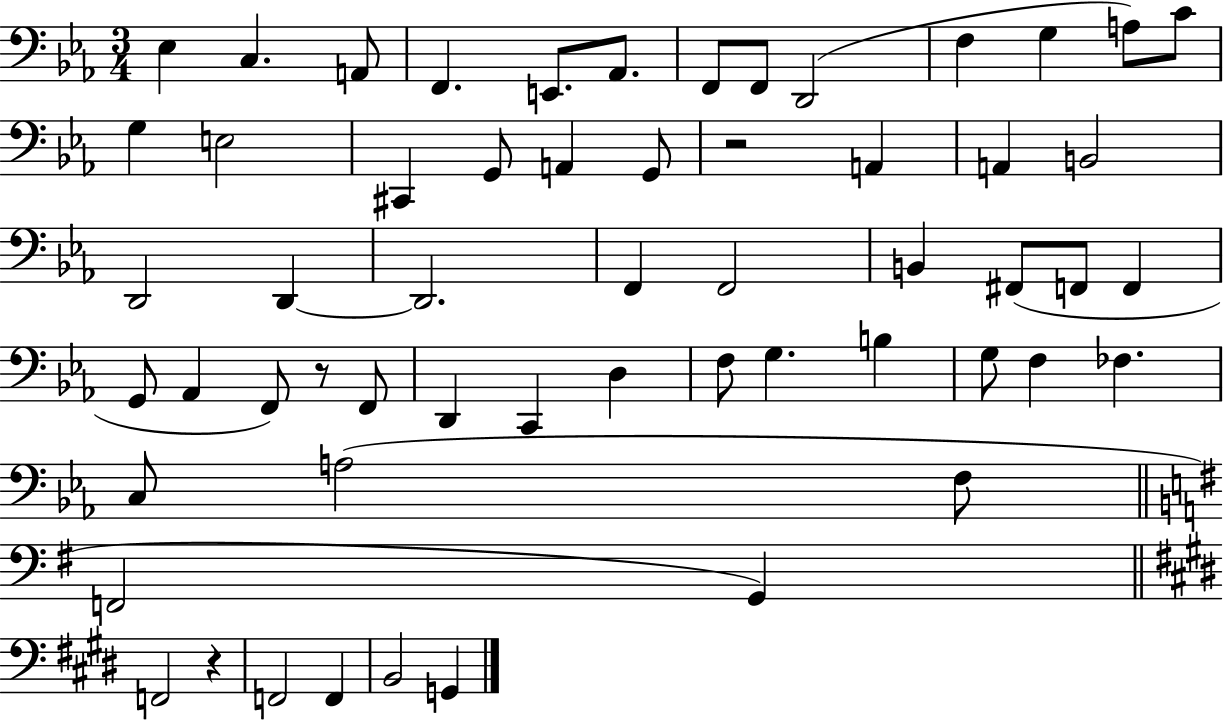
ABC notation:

X:1
T:
M:3/4
L:1/8
K:Eb clef=bass
E,2 C,3 =A,, | F,,3 =E,,3/2 A,,3/2 | F,, F,, (D,,4 | F,2 G,2 =A,) C |
G,2 =E,4 | ^C,,2 G,, =A,,2 G,, | z4 =A,,2 | =A,,2 =B,,4 |
D,,4 D,,2- | D,,6 | F,,2 F,,4 | =B,,2 (^F,, =F,, =F,,2 |
G,, A,,2 F,,) z F,, | D,,2 C,,2 D,2 | F, G,3 =B,2 | G, F,2 _F,3 |
C, (=A,4 F, ||
K:Em clef=bass
=F,,4 G,,2) ||
K:E clef=bass
=F,,4 z2 | =F,,4 =F,,2 | B,,4 =G,,2 |]